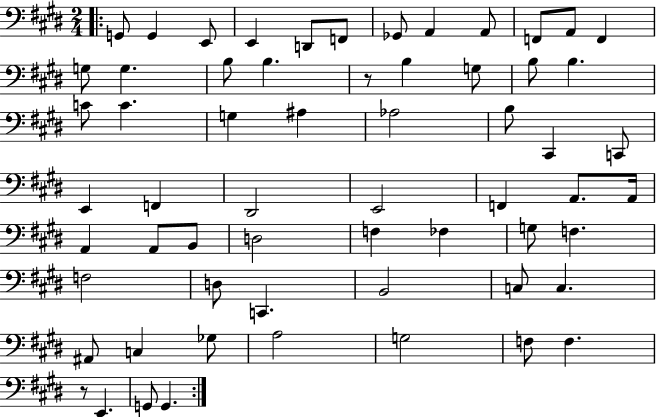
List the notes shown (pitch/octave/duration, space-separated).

G2/e G2/q E2/e E2/q D2/e F2/e Gb2/e A2/q A2/e F2/e A2/e F2/q G3/e G3/q. B3/e B3/q. R/e B3/q G3/e B3/e B3/q. C4/e C4/q. G3/q A#3/q Ab3/h B3/e C#2/q C2/e E2/q F2/q D#2/h E2/h F2/q A2/e. A2/s A2/q A2/e B2/e D3/h F3/q Fb3/q G3/e F3/q. F3/h D3/e C2/q. B2/h C3/e C3/q. A#2/e C3/q Gb3/e A3/h G3/h F3/e F3/q. R/e E2/q. G2/e G2/q.